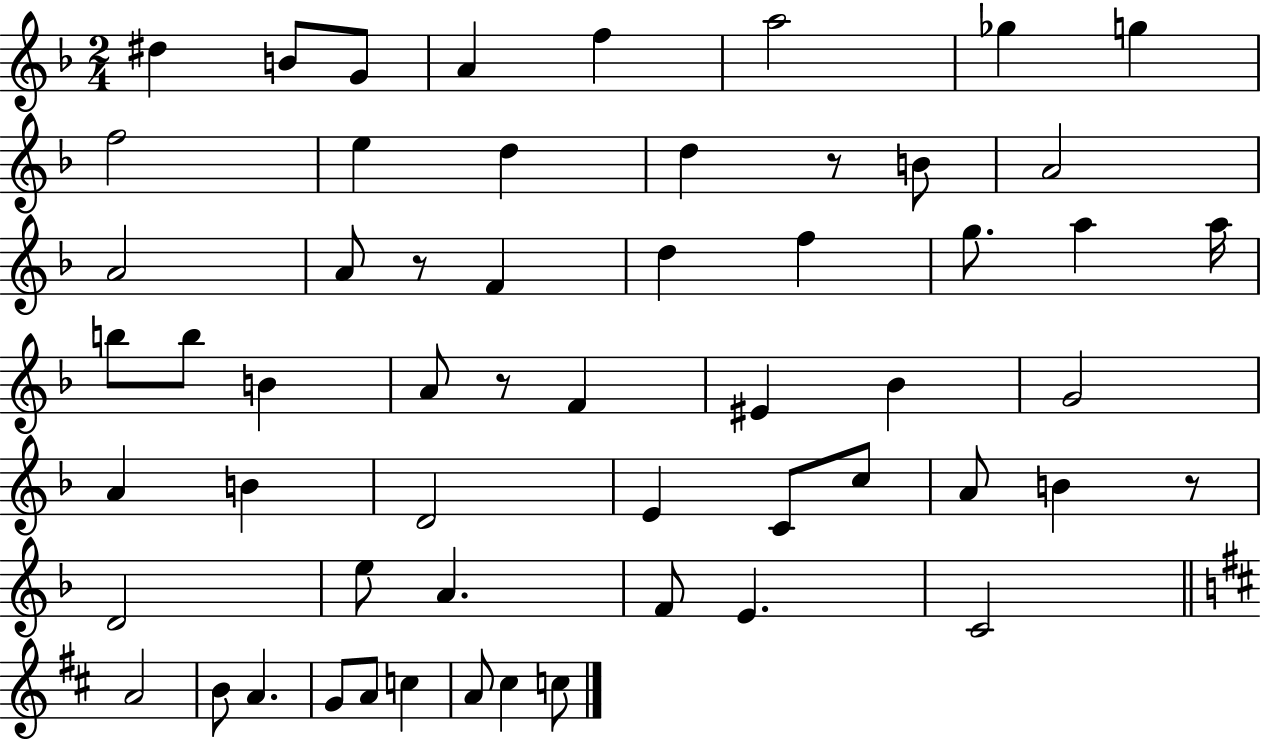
X:1
T:
M:2/4
L:1/8
K:F
^d2 =B G | A2 f2 | a4 | _g2 =g2 |
f4 | e2 d2 | d2 z =B | A4 |
A4 | A z F2 | d2 f2 | g3/2 a2 a/2 |
=b =b =B2 | A z F2 | ^E2 B2 | G4 |
A2 =B2 | D4 | E2 C c | A =B2 z |
D4 | e A3 | F E3 | C4 ||
K:D
A4 | B A3 | G A =c2 | A c2 =c |]